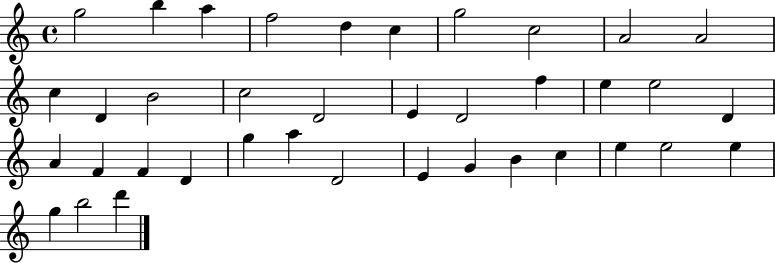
X:1
T:
M:C
L:1/8
K:C
g4 b2 a2 | f4 d2 c2 | g4 c4 | A4 A4 |
c2 D2 B4 | c4 D4 | E2 D4 f2 | e2 e4 D2 |
A2 F2 F2 D2 | g2 a2 D4 | E2 G2 B2 c2 | e2 e4 e2 |
g2 b4 d'2 |]